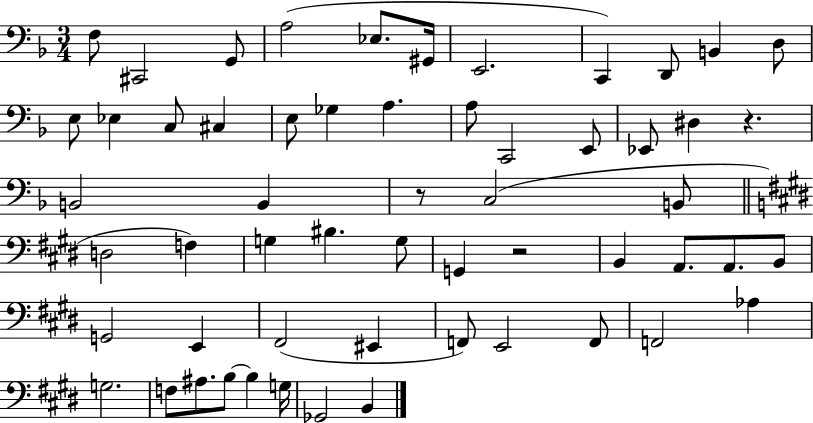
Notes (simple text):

F3/e C#2/h G2/e A3/h Eb3/e. G#2/s E2/h. C2/q D2/e B2/q D3/e E3/e Eb3/q C3/e C#3/q E3/e Gb3/q A3/q. A3/e C2/h E2/e Eb2/e D#3/q R/q. B2/h B2/q R/e C3/h B2/e D3/h F3/q G3/q B#3/q. G3/e G2/q R/h B2/q A2/e. A2/e. B2/e G2/h E2/q F#2/h E#2/q F2/e E2/h F2/e F2/h Ab3/q G3/h. F3/e A#3/e. B3/e B3/q G3/s Gb2/h B2/q